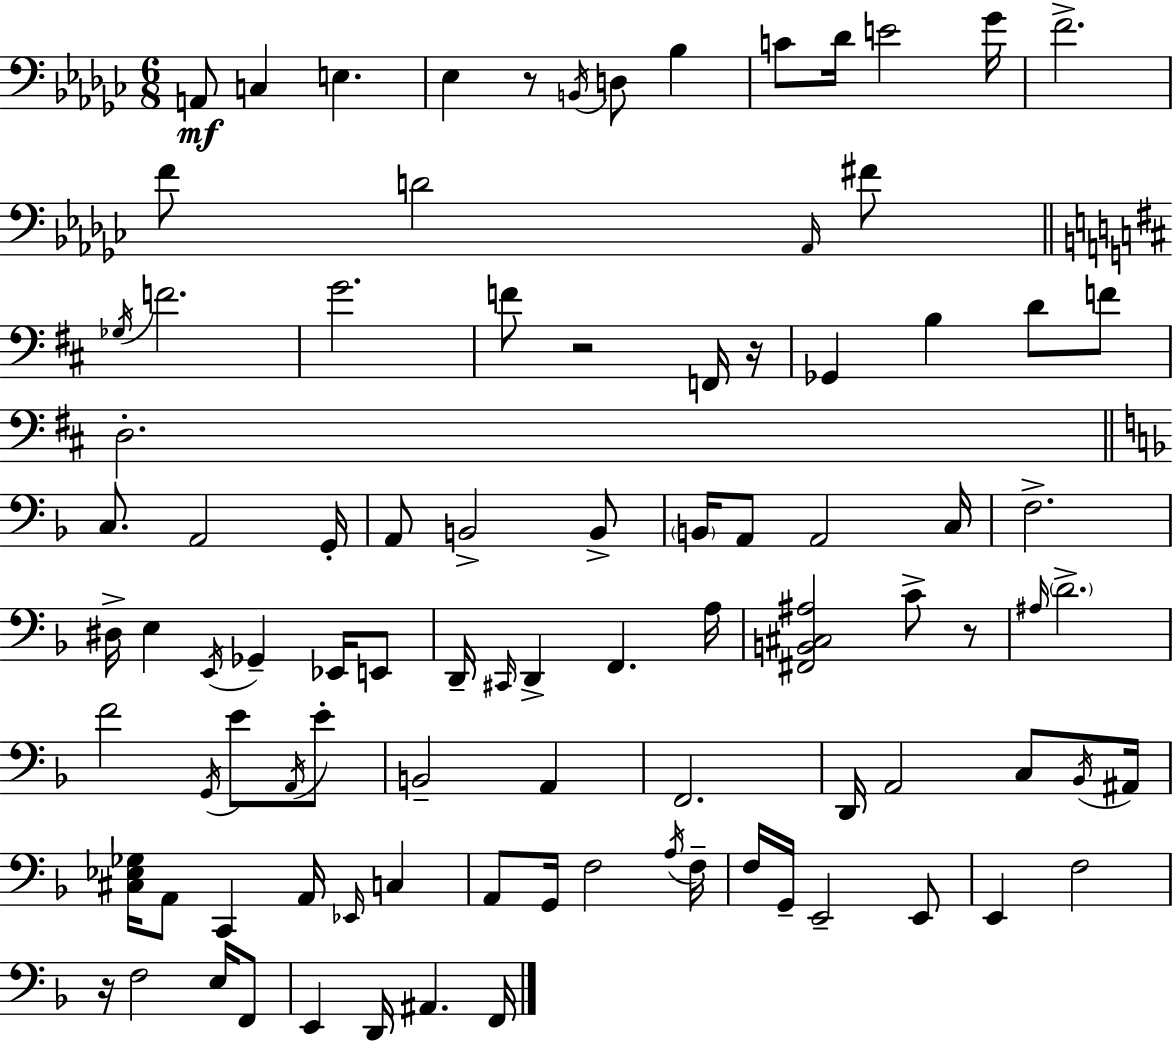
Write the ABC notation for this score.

X:1
T:
M:6/8
L:1/8
K:Ebm clef=bass
!mf!=A,, =C,2 =E,3 | E,2 z {/=B,,/2} =D, _B,2 | =C D/2 =E4 G/2 | !accent!F6 |
F =D4 {A,,/2} ^F ||
K:Bm clef=bass
{/_G,/2} =F6 | G6 | =F z4 =F,,/2 z/2 | _G,,2 B,2 D =F |
.D,6 ||
K:F clef=bass
C,3/2 A,,4 .G,,/2 | A,, !accent!=B,,4 !accent!=B,, | =B,,/2 A,, A,,4 C,/2 | !accent!F,6 |
!accent!^D,/2 E,2 {/E,,/2} !tenuto!_G,,2 _E,,/2 =E,, | !tenuto!D,,/2 {^C,,/2} !accent!D,,2 F,,3 A,/2 | [^F,,=B,,^C,^A,]4 !accent!=C z | {^A,/2} !accent!D6 |
F4 {/G,,/2} E {/A,,/2} .E | !tenuto!=B,,4 A,,2 | F,,6 | D,,/2 A,,4 C, {/B,,/2} ^A,,/2 |
[^C,_E,_G,]/2 A,, =C,,2 A,,/2 {_E,,/2} =C,2 | A,, G,,/2 F,4 {/A,/2} !tenuto!F,/2 | F,/2 !tenuto!G,,/2 !tenuto!E,,4 E,, | E,,2 F,4 |
z/2 F,4 E,/2 F,, | E,,2 D,,/2 ^A,,3 F,,/2 |]